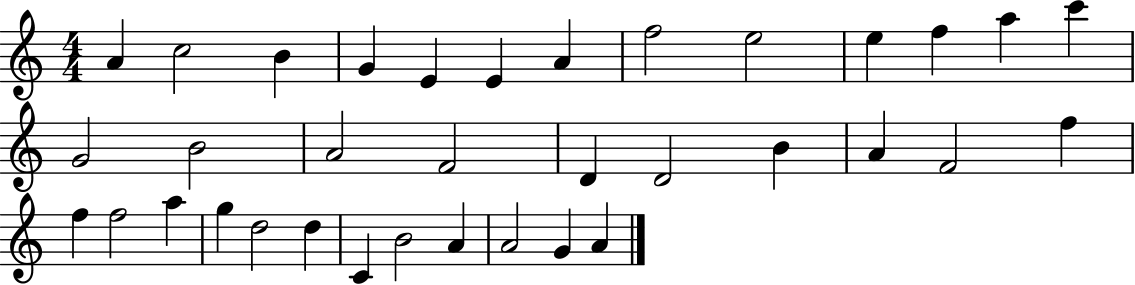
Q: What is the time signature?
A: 4/4